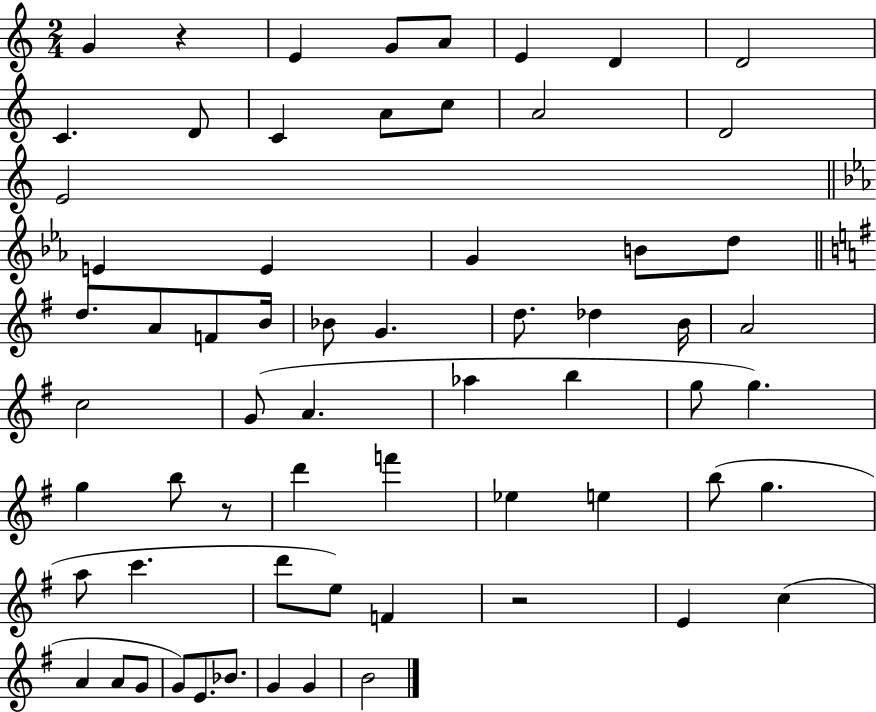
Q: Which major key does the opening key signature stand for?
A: C major